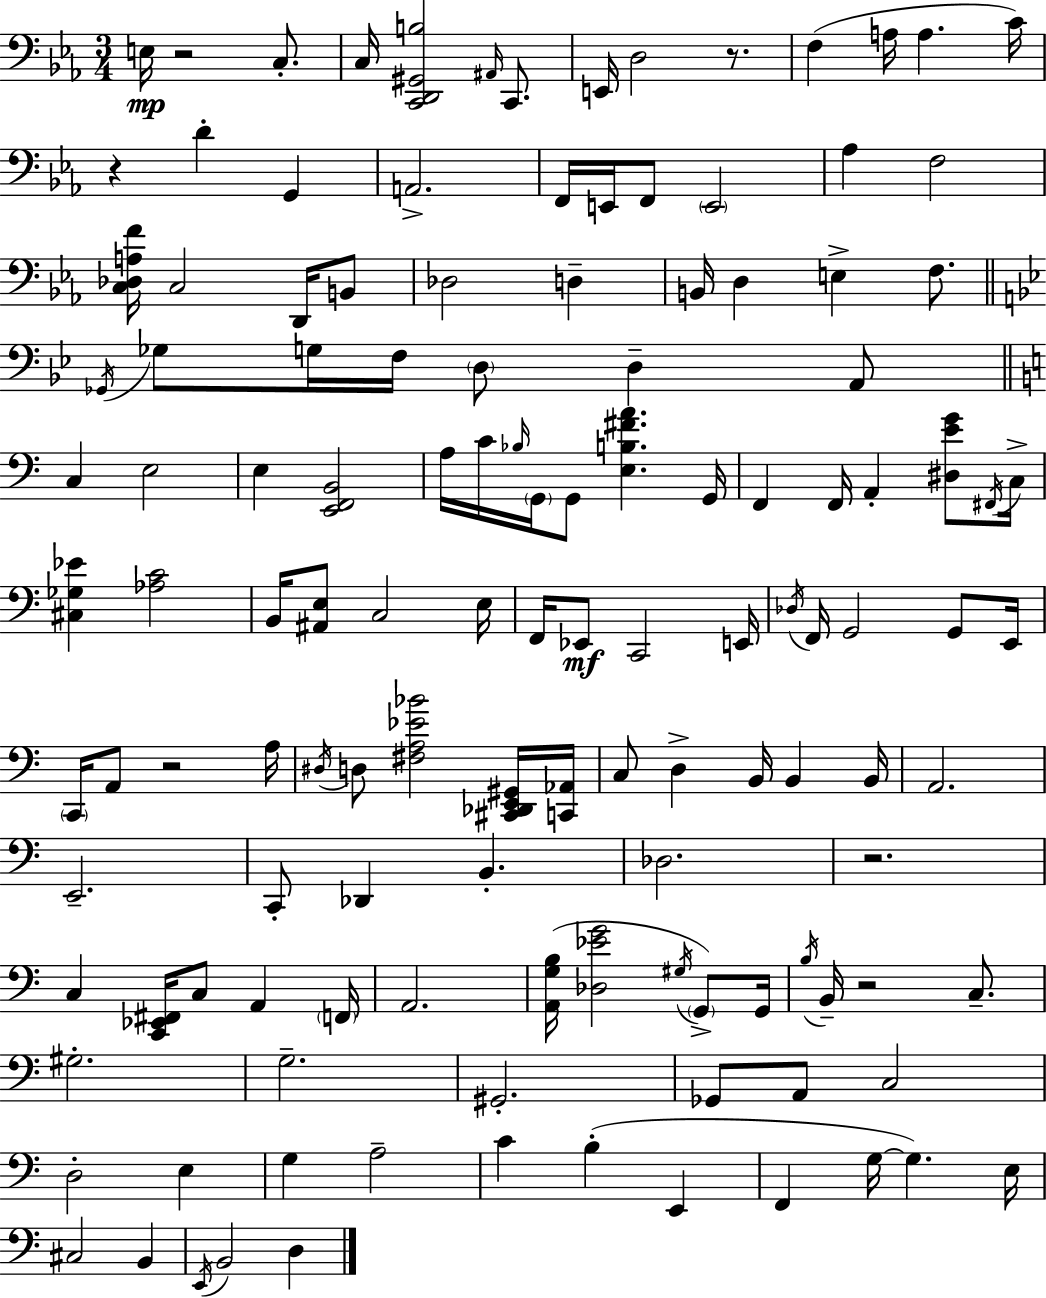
{
  \clef bass
  \numericTimeSignature
  \time 3/4
  \key ees \major
  e16\mp r2 c8.-. | c16 <c, d, gis, b>2 \grace { ais,16 } c,8. | e,16 d2 r8. | f4( a16 a4. c'16) | \break r4 d'4-. g,4 | a,2.-> | f,16 e,16 f,8 \parenthesize e,2 | aes4 f2 | \break <c des a f'>16 c2 d,16 b,8 | des2 d4-- | b,16 d4 e4-> f8. | \bar "||" \break \key bes \major \acciaccatura { ges,16 } ges8 g16 f16 \parenthesize d8 d4-- a,8 | \bar "||" \break \key a \minor c4 e2 | e4 <e, f, b,>2 | a16 c'16 \grace { bes16 } \parenthesize g,16 g,8 <e b fis' a'>4. g,16 | f,4 f,16 a,4-. <dis e' g'>8 \acciaccatura { fis,16 } c16-> | \break <cis ges ees'>4 <aes c'>2 | b,16 <ais, e>8 c2 e16 | f,16 ees,8\mf c,2 e,16 | \acciaccatura { des16 } f,16 g,2 g,8 e,16 | \break \parenthesize c,16 a,8 r2 a16 | \acciaccatura { dis16 } d8 <fis a ees' bes'>2 <cis, des, e, gis,>16 <c, aes,>16 | c8 d4-> b,16 b,4 b,16 | a,2. | \break e,2.-- | c,8-. des,4 b,4.-. | des2. | r2. | \break c4 <c, ees, fis,>16 c8 a,4 \parenthesize f,16 | a,2. | <a, g b>16( <des ees' g'>2 \acciaccatura { gis16 }) \parenthesize g,8-> g,16 | \acciaccatura { b16 } b,16-- r2 c8.-- | \break gis2.-. | g2.-- | gis,2.-. | ges,8 a,8 c2 | \break d2-. e4 | g4 a2-- | c'4 b4-.( e,4 | f,4 g16~ g4.) e16 | \break cis2 b,4 | \acciaccatura { e,16 } b,2 d4 | \bar "|."
}